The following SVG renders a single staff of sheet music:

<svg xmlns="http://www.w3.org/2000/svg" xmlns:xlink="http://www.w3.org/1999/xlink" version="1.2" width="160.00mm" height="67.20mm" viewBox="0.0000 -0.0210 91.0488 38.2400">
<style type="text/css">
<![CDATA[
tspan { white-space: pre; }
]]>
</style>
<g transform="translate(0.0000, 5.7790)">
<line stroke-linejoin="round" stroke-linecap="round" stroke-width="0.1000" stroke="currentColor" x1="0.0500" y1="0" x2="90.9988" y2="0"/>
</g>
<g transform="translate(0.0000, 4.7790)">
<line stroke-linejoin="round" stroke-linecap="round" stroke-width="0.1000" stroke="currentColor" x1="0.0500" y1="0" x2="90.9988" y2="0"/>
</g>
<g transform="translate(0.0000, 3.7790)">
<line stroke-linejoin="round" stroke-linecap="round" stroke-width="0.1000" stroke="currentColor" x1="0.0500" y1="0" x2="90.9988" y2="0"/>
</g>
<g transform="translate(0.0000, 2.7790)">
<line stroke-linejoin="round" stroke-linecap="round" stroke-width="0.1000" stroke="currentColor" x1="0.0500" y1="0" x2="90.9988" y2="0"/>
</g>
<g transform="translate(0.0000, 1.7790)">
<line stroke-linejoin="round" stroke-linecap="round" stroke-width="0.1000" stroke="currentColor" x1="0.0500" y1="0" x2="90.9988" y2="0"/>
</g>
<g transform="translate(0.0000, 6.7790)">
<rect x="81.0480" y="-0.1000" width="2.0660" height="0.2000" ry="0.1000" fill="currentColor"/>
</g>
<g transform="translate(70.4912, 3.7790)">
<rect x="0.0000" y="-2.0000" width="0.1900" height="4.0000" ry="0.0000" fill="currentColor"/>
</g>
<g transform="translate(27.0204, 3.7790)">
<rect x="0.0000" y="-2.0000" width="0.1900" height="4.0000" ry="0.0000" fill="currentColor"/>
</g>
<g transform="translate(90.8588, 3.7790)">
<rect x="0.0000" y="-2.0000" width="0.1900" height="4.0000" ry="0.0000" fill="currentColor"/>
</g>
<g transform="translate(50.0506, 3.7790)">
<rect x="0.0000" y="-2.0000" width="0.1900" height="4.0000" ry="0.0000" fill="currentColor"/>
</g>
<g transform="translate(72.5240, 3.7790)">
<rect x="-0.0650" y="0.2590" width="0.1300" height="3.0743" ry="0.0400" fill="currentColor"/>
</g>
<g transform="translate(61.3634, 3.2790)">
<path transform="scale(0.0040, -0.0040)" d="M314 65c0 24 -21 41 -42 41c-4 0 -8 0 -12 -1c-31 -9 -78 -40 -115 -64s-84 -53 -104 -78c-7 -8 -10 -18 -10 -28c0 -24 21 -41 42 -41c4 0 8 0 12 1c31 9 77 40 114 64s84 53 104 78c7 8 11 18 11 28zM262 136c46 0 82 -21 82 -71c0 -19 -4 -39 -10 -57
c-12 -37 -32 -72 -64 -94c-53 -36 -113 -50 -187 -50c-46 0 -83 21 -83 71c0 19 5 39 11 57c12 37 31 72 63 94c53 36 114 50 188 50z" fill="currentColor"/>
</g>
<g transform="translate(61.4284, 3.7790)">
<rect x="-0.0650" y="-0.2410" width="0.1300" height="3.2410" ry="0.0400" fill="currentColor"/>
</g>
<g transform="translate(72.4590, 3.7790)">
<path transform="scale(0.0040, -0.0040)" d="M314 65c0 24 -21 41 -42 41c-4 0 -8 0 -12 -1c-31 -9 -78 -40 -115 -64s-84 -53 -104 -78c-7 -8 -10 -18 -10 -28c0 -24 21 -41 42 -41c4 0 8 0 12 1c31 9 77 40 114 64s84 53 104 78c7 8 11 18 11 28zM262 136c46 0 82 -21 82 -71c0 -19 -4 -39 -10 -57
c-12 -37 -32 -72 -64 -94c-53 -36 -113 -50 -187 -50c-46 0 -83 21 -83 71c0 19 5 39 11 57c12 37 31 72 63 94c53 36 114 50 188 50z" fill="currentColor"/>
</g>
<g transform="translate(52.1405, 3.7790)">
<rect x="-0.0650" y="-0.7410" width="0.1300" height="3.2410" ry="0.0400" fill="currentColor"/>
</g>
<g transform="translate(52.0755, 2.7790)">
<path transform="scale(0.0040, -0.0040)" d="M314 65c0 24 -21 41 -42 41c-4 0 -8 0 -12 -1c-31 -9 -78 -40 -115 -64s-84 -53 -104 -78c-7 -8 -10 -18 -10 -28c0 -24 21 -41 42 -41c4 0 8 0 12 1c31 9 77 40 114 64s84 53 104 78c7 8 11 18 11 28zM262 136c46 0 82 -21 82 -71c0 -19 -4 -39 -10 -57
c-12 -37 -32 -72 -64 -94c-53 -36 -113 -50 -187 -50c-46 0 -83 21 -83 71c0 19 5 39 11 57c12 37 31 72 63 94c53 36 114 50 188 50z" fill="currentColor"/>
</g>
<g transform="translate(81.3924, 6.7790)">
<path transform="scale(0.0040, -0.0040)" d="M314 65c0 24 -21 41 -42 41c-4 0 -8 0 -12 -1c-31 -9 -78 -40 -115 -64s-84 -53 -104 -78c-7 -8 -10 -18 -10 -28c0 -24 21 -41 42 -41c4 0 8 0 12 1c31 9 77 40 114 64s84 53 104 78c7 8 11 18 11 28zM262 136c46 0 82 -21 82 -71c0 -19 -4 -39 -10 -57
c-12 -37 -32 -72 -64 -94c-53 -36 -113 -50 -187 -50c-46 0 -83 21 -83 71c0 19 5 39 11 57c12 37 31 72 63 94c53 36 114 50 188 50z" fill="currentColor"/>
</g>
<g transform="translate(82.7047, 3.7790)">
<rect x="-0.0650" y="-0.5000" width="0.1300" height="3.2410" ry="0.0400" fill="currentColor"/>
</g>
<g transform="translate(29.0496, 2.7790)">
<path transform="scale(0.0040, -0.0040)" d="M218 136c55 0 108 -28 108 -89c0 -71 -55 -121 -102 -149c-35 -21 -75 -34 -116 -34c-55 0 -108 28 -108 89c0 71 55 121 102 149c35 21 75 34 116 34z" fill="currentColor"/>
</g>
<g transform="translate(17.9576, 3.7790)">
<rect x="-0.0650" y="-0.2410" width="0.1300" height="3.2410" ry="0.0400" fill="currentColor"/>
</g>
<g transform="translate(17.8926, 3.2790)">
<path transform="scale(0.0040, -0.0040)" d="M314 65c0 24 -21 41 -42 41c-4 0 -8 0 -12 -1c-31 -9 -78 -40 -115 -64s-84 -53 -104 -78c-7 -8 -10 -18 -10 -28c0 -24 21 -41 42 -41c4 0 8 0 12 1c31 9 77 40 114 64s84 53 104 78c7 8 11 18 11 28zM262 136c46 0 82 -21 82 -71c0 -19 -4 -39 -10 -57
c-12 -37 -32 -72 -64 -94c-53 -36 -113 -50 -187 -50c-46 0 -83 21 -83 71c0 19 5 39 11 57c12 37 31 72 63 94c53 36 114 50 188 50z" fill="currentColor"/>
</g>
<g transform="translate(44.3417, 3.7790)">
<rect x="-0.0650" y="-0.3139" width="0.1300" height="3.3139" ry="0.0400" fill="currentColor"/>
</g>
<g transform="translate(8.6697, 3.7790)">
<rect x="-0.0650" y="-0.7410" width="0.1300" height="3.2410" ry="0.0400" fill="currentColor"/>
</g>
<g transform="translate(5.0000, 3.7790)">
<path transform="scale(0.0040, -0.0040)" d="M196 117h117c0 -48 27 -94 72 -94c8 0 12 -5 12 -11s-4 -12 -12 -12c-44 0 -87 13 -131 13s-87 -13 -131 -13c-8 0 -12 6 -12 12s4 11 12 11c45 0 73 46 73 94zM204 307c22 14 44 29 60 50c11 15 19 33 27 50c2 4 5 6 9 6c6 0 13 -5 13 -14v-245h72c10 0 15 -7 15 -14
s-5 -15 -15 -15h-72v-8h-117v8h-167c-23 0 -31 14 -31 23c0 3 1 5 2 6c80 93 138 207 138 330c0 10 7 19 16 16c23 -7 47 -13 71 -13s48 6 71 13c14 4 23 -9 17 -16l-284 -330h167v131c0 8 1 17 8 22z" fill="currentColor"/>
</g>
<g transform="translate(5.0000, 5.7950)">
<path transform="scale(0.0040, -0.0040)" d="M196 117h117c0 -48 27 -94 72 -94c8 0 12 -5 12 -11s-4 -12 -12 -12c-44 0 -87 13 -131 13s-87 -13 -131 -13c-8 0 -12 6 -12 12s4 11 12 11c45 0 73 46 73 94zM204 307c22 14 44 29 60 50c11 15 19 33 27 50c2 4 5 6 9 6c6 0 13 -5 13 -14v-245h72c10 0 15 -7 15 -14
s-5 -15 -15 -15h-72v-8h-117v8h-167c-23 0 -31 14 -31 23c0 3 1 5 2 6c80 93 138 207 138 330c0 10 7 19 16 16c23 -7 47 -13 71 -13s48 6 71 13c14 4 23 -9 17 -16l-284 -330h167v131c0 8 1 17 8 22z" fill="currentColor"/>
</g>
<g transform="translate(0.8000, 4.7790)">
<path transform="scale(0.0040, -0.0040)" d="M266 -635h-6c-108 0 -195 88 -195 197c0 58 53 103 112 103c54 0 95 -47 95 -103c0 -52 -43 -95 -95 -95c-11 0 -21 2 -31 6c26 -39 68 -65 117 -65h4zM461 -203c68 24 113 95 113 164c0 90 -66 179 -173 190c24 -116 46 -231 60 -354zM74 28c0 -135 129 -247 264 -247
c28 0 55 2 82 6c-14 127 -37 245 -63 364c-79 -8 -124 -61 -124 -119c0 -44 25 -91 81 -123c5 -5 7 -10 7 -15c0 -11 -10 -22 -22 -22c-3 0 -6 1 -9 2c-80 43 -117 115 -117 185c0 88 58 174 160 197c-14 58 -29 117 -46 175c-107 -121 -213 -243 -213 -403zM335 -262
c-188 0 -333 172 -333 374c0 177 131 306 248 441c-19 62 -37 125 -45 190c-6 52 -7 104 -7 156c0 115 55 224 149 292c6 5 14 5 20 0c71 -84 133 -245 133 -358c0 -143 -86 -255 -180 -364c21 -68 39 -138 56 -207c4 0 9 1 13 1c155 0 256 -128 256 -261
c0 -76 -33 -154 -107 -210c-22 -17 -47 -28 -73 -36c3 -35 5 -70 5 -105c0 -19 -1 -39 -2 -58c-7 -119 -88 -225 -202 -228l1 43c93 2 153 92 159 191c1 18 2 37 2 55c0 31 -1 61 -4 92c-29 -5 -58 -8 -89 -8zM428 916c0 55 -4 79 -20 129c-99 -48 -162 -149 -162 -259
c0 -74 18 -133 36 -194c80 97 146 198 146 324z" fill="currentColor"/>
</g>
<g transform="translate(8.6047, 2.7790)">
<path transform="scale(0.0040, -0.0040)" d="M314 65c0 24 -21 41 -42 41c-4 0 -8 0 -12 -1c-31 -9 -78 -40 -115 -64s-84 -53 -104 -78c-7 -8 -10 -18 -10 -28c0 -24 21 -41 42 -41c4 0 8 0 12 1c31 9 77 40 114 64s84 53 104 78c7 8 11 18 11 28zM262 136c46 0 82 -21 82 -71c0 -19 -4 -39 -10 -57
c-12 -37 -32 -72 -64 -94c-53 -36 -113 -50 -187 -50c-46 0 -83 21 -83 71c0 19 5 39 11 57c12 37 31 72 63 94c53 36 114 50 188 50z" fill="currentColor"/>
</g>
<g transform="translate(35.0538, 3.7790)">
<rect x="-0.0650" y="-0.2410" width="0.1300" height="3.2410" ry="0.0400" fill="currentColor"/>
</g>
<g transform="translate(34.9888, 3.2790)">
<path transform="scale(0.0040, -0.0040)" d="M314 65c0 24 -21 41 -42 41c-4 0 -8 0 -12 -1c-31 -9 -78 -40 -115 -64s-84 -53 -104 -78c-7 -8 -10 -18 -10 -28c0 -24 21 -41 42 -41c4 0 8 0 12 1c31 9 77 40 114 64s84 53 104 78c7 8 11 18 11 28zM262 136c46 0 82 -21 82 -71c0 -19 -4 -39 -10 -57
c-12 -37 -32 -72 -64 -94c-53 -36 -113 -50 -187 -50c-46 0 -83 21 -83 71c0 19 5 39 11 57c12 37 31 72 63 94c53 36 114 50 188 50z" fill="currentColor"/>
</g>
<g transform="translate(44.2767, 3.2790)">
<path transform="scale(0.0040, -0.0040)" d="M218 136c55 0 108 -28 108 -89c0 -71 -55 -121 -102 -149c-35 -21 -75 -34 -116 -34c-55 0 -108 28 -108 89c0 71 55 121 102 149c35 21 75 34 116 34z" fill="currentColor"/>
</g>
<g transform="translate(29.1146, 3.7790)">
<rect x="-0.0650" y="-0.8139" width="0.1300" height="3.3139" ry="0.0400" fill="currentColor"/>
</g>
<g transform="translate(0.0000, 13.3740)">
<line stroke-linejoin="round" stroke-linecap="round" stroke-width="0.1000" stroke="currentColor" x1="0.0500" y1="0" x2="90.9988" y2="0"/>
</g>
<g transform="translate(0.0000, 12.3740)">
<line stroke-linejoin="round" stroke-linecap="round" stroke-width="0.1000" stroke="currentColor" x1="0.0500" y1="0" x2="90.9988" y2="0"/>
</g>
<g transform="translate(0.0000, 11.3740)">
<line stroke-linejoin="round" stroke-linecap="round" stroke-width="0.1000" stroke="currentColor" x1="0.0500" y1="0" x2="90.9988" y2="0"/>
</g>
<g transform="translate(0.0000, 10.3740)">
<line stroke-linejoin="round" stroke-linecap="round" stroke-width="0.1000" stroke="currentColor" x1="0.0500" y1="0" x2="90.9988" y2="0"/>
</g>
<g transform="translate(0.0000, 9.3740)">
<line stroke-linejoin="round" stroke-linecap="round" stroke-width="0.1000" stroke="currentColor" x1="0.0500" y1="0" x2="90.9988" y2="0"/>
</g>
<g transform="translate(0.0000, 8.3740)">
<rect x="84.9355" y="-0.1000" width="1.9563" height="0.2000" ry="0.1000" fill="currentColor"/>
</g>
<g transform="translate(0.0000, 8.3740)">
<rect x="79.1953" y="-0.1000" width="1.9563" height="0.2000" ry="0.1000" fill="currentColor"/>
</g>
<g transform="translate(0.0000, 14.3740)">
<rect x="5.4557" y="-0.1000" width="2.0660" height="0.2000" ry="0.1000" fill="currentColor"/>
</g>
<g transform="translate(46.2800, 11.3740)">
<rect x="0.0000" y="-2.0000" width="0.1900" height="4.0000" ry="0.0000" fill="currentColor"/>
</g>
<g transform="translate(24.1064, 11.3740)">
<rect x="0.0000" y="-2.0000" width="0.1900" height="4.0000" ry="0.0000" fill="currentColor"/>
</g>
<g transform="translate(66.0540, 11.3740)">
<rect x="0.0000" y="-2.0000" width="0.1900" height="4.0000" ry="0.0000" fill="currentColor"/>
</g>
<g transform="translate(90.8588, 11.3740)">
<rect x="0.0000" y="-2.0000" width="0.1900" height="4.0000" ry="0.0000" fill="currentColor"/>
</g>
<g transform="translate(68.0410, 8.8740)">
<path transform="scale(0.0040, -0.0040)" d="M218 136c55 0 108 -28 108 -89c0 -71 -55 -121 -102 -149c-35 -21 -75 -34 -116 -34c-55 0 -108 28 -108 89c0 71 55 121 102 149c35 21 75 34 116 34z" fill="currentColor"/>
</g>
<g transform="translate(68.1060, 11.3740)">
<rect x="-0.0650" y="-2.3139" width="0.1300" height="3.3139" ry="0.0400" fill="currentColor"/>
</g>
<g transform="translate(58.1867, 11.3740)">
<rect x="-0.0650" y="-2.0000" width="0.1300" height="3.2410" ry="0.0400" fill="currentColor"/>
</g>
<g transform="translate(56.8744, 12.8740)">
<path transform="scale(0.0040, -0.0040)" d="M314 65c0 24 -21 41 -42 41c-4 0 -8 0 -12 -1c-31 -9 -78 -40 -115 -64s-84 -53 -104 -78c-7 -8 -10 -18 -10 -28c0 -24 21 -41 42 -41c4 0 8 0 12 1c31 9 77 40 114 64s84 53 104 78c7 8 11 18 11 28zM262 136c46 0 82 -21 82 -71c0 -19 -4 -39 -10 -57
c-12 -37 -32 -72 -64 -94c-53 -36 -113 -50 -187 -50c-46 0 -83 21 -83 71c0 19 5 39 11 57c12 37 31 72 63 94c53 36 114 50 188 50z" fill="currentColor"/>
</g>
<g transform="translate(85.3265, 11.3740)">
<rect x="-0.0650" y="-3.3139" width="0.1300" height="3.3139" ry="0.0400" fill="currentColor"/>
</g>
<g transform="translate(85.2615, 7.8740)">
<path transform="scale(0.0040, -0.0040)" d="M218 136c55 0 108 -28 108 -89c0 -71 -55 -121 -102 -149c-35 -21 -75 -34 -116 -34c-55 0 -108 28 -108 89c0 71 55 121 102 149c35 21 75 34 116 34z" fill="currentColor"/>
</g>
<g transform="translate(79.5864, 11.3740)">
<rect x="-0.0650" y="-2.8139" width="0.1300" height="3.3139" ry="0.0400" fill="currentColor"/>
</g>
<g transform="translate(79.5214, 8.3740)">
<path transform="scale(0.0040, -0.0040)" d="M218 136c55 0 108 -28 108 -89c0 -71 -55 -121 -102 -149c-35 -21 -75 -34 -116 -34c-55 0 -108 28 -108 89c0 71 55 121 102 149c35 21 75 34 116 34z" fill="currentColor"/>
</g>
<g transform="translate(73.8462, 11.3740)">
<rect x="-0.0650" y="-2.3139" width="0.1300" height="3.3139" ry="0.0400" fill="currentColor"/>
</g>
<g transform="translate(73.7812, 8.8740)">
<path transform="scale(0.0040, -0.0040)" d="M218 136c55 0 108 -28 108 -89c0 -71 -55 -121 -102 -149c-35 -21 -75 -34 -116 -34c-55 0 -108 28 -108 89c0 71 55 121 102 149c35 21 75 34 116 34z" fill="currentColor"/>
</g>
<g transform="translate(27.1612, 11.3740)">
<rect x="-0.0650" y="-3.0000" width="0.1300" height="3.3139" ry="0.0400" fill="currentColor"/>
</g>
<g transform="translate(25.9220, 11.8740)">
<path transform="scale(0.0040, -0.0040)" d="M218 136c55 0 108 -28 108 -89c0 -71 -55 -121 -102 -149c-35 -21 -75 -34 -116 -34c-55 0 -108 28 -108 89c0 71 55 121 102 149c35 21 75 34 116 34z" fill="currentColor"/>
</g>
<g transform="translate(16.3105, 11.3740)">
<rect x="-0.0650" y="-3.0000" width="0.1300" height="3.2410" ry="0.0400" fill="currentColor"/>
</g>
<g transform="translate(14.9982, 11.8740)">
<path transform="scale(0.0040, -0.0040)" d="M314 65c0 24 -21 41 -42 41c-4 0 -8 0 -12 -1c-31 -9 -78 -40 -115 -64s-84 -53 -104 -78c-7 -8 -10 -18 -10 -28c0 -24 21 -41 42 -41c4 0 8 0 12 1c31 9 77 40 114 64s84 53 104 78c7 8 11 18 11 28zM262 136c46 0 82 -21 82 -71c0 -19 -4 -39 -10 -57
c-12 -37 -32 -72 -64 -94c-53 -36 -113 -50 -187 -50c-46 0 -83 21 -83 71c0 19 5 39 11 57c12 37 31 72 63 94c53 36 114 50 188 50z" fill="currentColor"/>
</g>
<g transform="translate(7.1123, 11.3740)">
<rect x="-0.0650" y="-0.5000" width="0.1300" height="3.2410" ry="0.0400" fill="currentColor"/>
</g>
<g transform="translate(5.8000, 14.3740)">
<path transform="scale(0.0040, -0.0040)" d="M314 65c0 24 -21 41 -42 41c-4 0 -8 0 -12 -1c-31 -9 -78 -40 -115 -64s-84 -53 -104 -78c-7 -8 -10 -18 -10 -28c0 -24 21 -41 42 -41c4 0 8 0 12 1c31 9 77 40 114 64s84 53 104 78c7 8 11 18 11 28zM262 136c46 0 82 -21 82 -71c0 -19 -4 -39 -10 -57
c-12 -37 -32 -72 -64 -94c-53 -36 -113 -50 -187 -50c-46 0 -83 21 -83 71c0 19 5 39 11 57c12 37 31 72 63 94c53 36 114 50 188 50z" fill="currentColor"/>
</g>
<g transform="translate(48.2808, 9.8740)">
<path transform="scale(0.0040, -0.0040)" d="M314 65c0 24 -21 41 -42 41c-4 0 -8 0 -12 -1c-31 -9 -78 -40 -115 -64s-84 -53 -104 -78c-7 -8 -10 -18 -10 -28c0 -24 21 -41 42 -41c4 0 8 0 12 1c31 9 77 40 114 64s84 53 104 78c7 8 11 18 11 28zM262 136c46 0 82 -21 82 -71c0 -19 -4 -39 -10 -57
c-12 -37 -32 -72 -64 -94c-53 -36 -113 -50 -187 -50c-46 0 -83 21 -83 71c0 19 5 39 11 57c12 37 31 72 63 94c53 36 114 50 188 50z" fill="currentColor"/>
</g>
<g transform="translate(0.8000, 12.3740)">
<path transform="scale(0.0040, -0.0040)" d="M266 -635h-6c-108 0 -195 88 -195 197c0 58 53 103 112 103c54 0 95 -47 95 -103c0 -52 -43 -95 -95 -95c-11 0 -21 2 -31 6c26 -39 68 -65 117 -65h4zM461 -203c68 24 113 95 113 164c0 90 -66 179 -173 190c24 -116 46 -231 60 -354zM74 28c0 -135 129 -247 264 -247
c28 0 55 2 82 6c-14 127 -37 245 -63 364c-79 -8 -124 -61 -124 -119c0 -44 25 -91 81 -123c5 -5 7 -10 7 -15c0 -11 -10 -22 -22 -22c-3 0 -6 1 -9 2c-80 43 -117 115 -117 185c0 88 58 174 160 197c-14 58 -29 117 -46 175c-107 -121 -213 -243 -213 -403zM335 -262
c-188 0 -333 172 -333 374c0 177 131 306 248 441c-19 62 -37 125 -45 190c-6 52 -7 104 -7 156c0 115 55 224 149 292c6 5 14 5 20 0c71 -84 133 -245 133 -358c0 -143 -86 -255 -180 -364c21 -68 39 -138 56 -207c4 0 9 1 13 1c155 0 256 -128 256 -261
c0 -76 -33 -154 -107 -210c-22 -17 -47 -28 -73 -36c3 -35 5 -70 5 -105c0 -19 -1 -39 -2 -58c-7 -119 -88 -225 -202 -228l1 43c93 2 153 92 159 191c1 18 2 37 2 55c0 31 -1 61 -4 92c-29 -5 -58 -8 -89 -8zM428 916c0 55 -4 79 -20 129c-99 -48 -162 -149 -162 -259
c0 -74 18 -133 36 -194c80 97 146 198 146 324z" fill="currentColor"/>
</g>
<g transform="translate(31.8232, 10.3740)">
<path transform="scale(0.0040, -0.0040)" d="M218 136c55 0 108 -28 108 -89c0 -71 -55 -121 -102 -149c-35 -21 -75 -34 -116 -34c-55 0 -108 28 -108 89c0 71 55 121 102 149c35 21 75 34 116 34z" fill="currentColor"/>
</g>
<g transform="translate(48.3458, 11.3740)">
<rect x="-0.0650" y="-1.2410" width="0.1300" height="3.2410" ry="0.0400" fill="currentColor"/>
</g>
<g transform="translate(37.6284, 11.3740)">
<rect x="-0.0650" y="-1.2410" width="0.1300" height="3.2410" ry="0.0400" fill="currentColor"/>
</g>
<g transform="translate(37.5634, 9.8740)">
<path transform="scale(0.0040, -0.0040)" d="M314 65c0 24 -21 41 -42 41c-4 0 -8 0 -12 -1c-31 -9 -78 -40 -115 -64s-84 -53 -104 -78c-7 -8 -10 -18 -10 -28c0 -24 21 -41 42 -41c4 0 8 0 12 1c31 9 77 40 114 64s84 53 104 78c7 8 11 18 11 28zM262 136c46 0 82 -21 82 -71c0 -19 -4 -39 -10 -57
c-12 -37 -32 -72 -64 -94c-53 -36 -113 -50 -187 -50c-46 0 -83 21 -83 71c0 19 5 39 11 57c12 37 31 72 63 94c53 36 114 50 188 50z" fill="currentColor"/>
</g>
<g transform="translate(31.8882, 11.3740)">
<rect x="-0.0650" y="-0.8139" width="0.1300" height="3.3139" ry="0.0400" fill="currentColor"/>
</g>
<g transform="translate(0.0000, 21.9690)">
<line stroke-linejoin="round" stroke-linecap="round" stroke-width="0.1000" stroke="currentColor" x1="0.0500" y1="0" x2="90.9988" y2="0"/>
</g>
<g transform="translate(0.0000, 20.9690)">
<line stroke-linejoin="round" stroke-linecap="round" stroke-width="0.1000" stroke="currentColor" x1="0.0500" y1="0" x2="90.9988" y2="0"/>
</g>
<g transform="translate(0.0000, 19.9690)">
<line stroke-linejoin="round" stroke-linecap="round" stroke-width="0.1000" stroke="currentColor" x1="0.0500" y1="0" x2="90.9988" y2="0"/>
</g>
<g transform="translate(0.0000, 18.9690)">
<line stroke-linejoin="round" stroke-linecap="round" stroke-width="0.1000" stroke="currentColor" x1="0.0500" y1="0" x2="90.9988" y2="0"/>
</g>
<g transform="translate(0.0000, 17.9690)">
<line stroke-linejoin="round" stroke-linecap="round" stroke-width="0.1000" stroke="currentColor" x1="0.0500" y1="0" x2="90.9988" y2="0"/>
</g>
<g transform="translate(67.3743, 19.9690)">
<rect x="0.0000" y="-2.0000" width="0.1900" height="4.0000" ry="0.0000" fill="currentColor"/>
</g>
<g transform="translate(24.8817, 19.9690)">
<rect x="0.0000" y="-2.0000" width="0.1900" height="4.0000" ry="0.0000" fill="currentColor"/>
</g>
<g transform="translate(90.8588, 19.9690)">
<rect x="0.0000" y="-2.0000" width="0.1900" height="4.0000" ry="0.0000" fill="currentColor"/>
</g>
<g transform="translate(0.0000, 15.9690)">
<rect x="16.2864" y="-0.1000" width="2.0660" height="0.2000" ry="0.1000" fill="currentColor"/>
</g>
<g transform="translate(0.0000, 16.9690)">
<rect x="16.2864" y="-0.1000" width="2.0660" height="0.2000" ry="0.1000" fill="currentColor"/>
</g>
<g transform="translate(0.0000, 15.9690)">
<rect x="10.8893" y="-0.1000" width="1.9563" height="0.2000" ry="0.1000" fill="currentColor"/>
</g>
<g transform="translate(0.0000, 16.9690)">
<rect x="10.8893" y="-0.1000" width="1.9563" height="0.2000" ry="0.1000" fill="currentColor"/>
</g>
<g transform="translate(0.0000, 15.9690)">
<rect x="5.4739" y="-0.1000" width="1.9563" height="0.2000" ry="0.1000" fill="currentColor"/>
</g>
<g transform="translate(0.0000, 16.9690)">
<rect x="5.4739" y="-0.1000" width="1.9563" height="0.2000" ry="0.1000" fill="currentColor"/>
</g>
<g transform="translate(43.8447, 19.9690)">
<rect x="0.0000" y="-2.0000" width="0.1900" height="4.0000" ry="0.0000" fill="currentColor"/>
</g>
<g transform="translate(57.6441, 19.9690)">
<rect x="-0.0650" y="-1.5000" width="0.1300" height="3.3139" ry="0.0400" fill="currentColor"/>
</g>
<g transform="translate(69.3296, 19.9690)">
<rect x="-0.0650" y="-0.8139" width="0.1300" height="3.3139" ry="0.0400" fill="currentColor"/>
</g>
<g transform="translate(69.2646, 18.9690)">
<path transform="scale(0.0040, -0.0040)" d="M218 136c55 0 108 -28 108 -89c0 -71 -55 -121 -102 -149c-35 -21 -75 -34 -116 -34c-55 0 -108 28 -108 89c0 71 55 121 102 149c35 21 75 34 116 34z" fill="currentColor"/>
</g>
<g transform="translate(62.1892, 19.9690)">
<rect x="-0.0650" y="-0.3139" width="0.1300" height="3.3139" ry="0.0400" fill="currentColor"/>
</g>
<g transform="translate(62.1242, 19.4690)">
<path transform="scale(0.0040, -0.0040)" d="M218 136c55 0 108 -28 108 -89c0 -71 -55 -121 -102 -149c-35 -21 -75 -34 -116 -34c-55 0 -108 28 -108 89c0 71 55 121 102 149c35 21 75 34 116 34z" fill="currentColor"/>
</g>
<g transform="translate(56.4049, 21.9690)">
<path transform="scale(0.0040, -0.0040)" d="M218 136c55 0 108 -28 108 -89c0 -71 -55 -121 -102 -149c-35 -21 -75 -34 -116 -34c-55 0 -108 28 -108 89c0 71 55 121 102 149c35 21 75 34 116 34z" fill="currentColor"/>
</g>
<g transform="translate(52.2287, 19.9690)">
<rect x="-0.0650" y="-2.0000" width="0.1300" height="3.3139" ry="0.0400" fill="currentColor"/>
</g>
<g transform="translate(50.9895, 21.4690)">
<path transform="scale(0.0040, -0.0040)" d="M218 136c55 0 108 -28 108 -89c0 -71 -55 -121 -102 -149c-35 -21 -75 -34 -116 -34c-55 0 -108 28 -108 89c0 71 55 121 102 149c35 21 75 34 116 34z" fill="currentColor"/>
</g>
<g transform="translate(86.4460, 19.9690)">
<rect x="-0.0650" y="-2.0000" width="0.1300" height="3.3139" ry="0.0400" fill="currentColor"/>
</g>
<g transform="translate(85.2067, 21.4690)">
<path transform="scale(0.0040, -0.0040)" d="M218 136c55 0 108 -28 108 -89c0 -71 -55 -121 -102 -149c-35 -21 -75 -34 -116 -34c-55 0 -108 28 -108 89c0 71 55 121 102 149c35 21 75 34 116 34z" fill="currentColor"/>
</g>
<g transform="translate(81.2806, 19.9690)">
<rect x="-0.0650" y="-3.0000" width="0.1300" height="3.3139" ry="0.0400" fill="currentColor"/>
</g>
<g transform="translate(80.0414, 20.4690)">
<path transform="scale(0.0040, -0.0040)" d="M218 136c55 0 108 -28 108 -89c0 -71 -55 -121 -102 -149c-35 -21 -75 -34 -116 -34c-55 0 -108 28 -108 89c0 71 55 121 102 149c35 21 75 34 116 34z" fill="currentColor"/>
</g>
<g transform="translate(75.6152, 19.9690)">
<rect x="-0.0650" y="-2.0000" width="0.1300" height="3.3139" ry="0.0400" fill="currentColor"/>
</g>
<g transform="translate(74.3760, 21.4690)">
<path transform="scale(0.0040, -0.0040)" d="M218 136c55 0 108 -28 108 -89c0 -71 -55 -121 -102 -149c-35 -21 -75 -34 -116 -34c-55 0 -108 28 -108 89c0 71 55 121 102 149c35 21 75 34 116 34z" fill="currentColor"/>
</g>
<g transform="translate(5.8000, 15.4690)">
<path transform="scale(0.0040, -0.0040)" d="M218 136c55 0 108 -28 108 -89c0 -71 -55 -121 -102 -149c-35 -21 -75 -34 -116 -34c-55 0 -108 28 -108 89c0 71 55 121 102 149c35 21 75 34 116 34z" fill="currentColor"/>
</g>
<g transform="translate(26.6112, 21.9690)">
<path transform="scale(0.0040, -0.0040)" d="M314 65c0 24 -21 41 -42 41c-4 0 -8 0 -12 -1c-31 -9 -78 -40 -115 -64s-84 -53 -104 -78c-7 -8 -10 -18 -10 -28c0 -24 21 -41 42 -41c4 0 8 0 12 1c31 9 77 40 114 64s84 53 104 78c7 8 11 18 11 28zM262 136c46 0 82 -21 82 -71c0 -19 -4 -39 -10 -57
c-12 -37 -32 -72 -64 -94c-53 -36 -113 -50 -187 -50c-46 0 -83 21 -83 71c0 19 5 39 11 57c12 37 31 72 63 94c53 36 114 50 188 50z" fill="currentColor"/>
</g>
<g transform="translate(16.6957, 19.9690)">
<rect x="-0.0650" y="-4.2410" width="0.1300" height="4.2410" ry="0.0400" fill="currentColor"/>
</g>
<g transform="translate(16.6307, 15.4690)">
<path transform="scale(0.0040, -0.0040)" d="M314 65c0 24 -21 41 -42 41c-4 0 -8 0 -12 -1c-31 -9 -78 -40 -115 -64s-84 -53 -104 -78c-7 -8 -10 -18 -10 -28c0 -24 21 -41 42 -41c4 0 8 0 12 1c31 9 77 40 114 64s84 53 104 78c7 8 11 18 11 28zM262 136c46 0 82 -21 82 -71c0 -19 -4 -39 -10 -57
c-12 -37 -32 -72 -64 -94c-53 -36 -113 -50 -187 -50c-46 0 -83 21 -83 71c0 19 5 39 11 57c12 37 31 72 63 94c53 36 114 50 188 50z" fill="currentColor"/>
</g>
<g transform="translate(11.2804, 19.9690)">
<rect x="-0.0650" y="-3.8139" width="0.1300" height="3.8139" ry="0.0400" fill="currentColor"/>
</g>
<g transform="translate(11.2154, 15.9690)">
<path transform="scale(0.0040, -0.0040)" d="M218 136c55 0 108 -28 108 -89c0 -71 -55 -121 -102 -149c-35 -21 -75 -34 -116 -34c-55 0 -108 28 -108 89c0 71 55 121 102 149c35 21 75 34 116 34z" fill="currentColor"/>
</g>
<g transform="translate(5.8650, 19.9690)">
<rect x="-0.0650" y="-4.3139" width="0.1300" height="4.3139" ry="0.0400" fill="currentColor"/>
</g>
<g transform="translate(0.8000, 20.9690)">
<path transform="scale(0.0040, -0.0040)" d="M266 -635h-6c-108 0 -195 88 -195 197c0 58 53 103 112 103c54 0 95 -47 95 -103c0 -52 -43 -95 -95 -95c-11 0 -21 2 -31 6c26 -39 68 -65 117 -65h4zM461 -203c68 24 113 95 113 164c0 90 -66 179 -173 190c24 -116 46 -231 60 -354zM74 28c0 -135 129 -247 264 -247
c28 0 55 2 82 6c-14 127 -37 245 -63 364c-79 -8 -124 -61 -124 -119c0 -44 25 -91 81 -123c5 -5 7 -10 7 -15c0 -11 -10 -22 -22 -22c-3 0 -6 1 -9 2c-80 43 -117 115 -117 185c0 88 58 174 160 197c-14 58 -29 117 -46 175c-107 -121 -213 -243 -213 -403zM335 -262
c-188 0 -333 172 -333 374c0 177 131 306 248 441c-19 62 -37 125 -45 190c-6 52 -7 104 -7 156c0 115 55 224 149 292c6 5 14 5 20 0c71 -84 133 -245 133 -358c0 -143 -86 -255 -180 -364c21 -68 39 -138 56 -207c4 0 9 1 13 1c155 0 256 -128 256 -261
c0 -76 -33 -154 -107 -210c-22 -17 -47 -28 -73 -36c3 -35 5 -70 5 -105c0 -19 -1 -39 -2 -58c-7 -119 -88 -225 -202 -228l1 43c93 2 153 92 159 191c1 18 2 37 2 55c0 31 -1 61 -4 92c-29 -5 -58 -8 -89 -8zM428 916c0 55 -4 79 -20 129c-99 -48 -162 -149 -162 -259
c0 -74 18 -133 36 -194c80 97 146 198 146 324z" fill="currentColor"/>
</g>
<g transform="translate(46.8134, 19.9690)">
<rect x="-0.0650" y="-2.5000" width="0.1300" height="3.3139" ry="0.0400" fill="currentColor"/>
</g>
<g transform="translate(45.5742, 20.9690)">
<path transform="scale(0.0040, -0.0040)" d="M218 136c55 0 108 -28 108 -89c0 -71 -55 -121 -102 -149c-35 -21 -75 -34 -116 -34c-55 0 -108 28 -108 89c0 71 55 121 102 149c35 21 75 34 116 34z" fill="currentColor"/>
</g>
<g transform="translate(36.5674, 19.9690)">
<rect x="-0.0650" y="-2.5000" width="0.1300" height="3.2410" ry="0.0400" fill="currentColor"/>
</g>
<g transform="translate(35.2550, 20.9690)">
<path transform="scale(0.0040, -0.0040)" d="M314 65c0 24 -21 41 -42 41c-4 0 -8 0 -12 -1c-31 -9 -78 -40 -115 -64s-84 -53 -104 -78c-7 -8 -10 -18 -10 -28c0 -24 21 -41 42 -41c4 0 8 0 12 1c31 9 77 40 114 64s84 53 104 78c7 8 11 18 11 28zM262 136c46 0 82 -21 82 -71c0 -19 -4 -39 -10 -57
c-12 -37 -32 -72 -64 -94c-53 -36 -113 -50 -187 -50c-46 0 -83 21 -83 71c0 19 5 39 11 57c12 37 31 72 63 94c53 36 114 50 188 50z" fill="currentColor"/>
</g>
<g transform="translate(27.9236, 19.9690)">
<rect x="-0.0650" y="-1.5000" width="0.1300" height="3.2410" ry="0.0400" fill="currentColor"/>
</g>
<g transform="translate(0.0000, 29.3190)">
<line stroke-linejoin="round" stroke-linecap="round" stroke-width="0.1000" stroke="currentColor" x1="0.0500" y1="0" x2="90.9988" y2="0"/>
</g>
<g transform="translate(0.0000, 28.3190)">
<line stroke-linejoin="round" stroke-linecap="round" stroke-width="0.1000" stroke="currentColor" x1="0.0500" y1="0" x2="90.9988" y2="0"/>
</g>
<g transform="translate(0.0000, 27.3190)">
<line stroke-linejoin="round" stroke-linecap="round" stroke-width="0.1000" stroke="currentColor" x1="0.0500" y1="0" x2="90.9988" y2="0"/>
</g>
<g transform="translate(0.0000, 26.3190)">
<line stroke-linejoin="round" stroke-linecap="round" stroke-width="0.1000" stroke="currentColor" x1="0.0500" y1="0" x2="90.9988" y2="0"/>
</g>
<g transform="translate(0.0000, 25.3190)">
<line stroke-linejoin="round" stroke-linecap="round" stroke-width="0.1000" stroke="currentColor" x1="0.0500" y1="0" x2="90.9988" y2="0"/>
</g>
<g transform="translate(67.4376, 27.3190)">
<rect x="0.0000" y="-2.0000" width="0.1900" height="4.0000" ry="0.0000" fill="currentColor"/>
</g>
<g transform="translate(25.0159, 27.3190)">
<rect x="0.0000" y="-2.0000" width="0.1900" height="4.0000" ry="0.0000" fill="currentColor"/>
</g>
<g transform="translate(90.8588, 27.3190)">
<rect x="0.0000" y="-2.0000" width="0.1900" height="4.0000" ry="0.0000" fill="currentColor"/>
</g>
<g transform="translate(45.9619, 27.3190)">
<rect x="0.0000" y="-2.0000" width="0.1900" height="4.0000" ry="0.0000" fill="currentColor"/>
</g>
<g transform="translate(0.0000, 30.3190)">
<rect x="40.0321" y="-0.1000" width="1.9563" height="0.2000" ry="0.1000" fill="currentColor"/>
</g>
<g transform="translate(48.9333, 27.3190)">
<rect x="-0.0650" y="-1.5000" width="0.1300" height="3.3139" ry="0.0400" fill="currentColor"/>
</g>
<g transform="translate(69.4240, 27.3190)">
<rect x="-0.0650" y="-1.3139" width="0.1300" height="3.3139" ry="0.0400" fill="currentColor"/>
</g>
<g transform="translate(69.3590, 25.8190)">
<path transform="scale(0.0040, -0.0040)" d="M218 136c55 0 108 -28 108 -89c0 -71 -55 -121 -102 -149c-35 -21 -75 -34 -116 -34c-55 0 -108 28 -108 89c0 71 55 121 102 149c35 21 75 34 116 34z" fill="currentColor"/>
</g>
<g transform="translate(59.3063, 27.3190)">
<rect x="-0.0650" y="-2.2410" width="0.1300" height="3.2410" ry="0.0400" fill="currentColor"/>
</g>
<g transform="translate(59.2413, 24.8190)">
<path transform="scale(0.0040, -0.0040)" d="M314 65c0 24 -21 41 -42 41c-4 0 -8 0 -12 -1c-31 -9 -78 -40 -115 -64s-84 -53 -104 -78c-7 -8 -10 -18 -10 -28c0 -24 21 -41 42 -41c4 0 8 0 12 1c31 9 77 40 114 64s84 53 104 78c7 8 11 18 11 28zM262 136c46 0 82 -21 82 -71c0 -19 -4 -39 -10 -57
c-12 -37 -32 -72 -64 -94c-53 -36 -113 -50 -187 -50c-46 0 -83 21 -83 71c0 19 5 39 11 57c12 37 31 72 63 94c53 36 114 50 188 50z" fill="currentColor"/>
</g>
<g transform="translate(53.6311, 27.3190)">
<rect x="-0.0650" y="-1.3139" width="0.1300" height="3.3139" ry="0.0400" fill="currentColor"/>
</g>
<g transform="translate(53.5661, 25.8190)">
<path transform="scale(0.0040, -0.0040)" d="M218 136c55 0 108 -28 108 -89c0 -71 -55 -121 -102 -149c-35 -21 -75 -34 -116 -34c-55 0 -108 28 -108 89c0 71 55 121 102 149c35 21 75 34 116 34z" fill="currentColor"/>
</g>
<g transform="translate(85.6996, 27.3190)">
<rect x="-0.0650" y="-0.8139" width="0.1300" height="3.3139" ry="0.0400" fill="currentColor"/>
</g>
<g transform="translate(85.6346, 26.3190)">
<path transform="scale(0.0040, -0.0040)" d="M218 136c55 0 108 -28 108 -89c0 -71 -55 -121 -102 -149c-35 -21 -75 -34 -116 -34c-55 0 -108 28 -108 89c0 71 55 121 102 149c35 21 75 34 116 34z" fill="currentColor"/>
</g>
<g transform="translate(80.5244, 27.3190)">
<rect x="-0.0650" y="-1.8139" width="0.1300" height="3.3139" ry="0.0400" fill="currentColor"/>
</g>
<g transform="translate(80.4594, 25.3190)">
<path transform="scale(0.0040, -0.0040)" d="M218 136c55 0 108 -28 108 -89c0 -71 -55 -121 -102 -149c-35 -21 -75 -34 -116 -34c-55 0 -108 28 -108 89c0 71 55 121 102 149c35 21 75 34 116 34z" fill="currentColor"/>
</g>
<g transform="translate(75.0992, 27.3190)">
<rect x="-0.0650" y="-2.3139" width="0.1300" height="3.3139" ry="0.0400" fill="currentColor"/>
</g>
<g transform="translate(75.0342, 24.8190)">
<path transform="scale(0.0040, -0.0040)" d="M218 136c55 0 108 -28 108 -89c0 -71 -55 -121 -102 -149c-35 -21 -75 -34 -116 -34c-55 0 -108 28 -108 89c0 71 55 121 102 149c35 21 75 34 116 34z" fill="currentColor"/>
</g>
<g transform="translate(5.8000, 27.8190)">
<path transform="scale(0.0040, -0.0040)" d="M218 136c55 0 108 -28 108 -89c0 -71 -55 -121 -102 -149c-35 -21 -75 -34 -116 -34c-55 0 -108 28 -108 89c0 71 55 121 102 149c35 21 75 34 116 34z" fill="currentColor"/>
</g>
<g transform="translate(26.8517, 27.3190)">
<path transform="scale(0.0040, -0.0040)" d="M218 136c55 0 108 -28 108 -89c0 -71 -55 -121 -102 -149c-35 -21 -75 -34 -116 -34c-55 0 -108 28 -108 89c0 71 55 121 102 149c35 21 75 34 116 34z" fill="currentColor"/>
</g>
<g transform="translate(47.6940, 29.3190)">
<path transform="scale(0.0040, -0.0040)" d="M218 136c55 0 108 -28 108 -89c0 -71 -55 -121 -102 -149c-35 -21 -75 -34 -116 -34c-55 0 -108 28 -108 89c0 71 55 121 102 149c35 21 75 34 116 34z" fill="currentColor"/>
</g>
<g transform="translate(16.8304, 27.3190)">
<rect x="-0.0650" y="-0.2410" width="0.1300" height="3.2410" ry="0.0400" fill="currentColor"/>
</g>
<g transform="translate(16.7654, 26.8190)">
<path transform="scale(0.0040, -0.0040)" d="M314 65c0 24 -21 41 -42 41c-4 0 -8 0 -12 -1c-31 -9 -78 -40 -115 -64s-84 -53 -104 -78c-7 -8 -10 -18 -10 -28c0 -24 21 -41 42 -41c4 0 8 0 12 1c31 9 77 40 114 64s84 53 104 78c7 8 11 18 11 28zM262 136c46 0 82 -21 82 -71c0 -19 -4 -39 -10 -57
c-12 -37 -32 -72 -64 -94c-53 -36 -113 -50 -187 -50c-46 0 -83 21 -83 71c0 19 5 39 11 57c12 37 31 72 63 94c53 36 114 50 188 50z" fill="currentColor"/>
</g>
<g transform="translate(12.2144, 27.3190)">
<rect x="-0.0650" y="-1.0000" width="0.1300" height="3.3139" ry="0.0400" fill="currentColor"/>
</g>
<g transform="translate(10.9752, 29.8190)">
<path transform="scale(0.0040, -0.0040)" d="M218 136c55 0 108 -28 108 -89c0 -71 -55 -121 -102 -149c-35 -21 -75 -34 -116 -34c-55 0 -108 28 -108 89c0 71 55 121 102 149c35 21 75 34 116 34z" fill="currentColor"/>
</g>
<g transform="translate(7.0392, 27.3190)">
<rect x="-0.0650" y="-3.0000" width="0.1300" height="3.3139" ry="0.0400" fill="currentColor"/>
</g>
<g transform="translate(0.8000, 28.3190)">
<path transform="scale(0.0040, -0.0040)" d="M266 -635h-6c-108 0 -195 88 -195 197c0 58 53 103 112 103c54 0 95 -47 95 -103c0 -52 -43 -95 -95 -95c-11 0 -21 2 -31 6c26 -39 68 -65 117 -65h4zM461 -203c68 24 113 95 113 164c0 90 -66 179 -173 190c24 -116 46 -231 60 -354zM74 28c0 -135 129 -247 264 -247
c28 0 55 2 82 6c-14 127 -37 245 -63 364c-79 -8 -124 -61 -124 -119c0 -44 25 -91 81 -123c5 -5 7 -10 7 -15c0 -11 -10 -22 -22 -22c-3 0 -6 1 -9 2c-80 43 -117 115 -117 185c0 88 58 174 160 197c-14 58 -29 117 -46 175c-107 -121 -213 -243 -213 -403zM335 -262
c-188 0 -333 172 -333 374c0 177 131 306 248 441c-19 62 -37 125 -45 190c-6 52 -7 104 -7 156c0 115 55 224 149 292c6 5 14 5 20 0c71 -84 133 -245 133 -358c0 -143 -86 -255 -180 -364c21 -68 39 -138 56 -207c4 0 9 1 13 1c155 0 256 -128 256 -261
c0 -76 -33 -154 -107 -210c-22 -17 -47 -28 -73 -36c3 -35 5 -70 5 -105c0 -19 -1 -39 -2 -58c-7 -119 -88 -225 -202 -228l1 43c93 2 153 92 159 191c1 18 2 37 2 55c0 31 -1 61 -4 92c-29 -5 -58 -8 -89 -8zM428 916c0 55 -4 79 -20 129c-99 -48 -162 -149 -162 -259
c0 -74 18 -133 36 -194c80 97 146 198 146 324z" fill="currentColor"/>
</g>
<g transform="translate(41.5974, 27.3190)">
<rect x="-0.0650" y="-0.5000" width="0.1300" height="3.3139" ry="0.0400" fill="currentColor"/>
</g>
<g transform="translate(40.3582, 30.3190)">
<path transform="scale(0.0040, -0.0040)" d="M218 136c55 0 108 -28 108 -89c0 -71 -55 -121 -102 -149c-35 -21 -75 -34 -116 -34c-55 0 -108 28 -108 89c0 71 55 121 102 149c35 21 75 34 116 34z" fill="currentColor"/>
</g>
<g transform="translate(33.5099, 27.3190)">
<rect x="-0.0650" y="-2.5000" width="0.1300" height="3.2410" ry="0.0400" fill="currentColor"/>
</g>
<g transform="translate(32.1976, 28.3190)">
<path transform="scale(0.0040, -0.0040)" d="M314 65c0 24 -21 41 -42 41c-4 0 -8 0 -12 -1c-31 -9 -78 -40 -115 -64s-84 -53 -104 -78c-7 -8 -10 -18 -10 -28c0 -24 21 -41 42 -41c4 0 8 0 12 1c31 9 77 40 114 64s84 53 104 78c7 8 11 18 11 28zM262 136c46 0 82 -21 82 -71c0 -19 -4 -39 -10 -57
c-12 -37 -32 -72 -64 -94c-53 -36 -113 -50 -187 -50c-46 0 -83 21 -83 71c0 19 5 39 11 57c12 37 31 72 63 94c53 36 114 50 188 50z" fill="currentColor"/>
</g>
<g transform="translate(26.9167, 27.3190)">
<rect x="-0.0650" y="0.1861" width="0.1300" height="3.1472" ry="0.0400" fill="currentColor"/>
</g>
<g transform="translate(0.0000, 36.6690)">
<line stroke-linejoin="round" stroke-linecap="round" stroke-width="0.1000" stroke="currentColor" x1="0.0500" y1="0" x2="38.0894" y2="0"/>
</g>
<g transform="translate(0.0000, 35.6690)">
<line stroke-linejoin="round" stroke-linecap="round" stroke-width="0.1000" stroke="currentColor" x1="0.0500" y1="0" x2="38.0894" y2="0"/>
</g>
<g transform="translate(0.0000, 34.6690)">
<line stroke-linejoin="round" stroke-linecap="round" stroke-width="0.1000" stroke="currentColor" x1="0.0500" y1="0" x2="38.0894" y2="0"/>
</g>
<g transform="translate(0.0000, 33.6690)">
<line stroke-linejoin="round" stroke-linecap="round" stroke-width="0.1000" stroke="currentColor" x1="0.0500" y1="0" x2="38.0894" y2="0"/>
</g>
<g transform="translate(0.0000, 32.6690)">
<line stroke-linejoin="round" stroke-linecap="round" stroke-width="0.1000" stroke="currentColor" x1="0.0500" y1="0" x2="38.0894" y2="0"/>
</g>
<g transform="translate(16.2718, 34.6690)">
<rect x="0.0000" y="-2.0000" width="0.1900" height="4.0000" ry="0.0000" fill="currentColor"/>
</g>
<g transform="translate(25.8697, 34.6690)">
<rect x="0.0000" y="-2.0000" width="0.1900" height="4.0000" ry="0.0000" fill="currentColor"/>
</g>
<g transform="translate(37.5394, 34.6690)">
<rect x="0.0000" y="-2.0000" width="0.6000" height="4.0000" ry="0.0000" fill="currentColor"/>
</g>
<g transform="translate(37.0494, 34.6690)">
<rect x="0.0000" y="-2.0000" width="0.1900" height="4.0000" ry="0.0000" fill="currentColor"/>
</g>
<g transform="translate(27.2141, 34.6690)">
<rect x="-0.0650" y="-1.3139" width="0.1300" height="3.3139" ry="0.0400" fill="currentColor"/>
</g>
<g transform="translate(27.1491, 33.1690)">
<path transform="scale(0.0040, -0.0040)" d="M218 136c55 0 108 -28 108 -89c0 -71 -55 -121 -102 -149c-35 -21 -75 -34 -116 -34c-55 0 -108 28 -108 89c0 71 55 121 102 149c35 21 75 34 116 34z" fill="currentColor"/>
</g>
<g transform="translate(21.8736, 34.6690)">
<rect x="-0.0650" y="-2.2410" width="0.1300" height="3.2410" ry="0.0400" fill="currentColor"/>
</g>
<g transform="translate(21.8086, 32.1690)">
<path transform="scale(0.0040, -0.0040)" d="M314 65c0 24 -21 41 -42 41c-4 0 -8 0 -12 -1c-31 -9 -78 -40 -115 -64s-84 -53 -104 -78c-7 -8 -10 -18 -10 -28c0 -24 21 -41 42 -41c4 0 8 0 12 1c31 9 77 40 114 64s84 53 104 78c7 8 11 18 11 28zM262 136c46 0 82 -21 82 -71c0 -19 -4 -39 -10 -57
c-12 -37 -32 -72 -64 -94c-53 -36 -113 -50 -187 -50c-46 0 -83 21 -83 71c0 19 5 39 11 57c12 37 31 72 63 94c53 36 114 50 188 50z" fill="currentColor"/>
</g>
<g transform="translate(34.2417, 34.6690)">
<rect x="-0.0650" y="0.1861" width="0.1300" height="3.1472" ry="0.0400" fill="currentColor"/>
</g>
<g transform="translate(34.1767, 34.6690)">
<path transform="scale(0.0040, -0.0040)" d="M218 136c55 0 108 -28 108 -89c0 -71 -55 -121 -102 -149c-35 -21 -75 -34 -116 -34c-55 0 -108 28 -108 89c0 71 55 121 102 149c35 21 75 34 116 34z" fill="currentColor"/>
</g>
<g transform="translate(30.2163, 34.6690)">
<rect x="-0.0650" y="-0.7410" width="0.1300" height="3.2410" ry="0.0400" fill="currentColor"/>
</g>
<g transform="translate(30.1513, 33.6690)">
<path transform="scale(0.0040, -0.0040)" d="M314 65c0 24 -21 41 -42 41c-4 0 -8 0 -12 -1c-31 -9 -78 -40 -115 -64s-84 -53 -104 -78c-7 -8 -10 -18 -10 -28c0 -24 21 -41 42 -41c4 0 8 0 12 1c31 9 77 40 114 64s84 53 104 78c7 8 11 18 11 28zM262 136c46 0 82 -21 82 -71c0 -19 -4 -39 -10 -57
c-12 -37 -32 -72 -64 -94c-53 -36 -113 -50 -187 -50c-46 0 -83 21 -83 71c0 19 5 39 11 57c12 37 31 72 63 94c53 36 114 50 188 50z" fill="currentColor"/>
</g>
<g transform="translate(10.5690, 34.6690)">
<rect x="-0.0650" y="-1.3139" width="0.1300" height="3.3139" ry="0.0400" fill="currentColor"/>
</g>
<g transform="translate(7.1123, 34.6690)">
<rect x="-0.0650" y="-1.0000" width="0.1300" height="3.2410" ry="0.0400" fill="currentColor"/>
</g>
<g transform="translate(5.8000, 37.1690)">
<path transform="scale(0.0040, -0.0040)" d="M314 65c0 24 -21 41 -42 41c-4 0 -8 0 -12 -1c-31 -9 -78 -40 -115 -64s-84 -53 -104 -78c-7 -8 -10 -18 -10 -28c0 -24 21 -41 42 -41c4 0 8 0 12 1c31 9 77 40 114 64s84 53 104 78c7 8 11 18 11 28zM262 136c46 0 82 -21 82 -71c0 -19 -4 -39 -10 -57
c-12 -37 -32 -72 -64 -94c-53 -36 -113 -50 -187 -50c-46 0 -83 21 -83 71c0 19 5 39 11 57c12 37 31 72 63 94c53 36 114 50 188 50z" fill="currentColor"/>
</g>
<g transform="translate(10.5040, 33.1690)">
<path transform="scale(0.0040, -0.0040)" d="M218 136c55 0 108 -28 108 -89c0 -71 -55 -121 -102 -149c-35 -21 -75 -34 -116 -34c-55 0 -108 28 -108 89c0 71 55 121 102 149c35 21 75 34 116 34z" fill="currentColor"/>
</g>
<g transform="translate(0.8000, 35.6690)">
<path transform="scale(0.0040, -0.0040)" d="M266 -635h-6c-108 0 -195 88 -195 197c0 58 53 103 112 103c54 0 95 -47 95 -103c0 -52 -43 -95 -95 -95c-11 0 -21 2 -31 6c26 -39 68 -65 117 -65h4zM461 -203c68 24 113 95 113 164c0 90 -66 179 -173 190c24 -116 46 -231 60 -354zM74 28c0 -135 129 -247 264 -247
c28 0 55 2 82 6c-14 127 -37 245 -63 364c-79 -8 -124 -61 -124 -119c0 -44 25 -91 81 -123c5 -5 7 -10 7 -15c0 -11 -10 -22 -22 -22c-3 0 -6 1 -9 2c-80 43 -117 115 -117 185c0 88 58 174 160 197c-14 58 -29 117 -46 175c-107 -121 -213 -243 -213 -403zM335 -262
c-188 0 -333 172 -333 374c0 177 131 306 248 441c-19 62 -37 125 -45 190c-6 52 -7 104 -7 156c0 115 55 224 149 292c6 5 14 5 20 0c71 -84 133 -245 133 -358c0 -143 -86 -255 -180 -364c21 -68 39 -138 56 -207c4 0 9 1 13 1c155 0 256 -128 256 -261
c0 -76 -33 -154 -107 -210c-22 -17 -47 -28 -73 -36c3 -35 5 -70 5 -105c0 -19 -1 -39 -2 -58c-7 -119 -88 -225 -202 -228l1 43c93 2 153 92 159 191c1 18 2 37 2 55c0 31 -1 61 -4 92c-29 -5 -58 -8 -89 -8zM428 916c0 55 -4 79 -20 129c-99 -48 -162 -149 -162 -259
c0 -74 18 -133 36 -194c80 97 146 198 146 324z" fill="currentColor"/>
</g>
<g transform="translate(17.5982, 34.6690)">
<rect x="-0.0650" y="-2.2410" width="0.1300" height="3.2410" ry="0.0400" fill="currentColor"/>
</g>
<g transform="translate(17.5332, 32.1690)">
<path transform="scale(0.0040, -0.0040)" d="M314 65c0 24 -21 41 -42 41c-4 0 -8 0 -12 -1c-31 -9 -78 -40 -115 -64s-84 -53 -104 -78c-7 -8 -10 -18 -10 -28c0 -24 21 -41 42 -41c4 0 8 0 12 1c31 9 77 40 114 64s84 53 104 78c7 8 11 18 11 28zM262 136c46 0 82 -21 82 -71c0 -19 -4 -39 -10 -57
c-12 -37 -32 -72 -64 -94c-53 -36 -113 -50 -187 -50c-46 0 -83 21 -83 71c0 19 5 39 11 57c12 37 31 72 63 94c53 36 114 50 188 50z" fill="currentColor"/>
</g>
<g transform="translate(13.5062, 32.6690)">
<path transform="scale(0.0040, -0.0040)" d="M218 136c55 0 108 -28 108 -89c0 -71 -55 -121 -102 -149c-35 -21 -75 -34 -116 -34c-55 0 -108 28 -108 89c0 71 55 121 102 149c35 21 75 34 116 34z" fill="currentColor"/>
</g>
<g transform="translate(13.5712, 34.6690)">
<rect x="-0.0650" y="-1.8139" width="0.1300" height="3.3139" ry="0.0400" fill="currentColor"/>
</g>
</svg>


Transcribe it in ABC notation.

X:1
T:
M:4/4
L:1/8
K:C
d4 c4 | d2 c4 c2 | d4 c4 | B4 C4 |
C4 A4 | A2 d2 e4 | e4 F4 | g2 g2 a2 b2 |
d'2 c'2 d'4 | E4 G4 | G2 F2 E2 c2 | d2 F2 A2 F2 |
A2 D2 c4 | B2 G4 C2 | E2 e2 g4 | e2 g2 f2 d2 |
D4 e2 f2 | g4 g4 | e2 d4 B2 |]